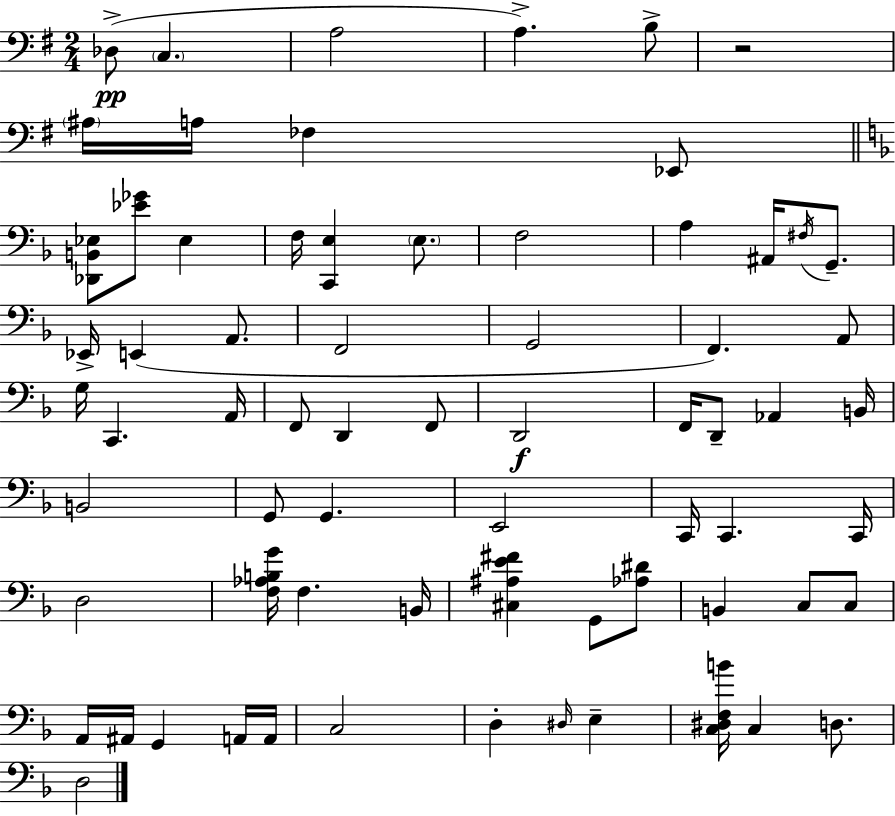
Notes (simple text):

Db3/e C3/q. A3/h A3/q. B3/e R/h A#3/s A3/s Fb3/q Eb2/e [Db2,B2,Eb3]/e [Eb4,Gb4]/e Eb3/q F3/s [C2,E3]/q E3/e. F3/h A3/q A#2/s {F#3/s} G2/e. Eb2/s E2/q A2/e. F2/h G2/h F2/q. A2/e G3/s C2/q. A2/s F2/e D2/q F2/e D2/h F2/s D2/e Ab2/q B2/s B2/h G2/e G2/q. E2/h C2/s C2/q. C2/s D3/h [F3,Ab3,B3,G4]/s F3/q. B2/s [C#3,A#3,E4,F#4]/q G2/e [Ab3,D#4]/e B2/q C3/e C3/e A2/s A#2/s G2/q A2/s A2/s C3/h D3/q {D#3/s} E3/q [C3,D#3,F3,B4]/s C3/q D3/e. D3/h